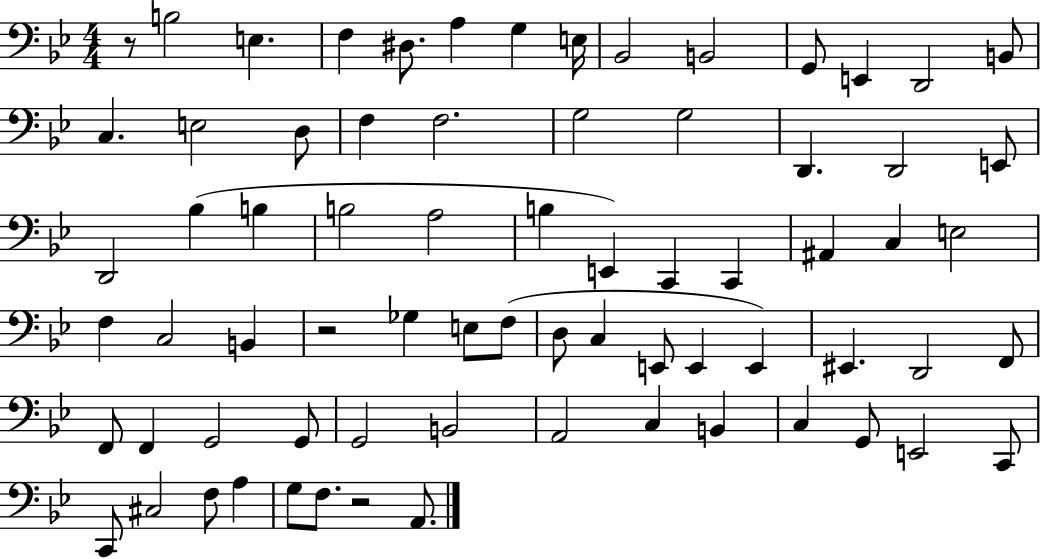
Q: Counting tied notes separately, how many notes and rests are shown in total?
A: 72